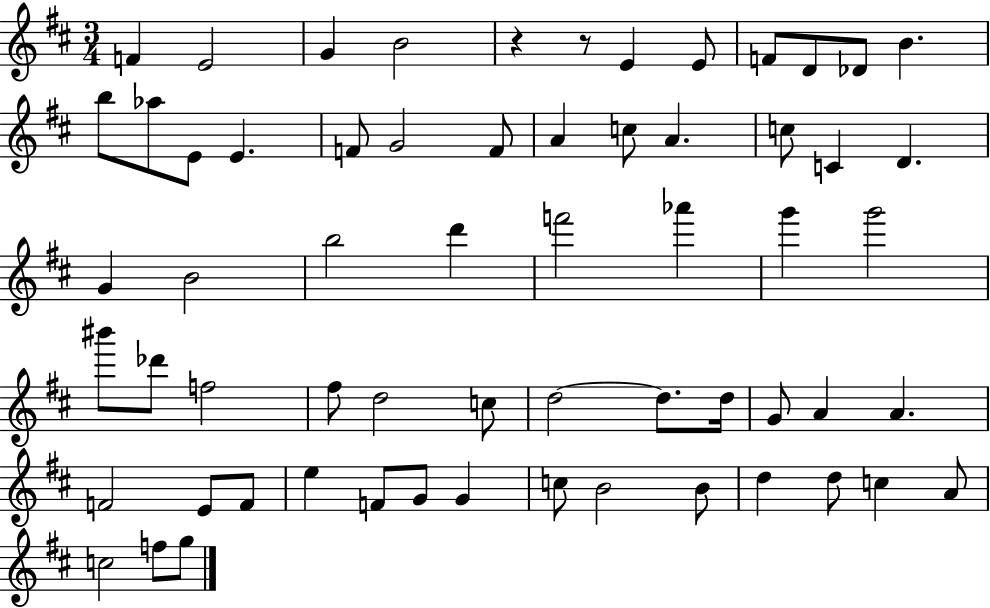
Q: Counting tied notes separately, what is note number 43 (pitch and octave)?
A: A4